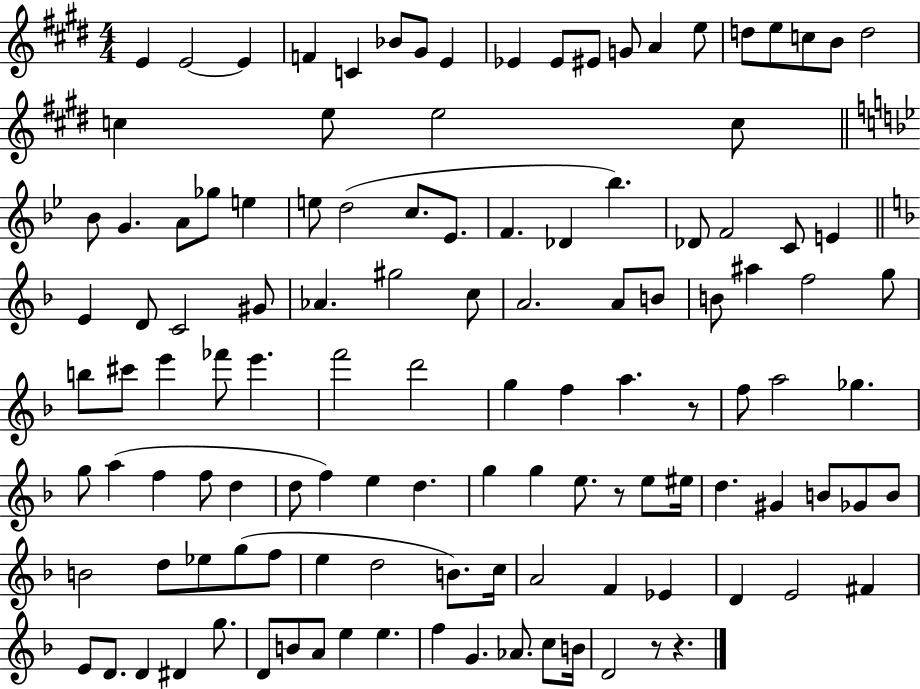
E4/q E4/h E4/q F4/q C4/q Bb4/e G#4/e E4/q Eb4/q Eb4/e E#4/e G4/e A4/q E5/e D5/e E5/e C5/e B4/e D5/h C5/q E5/e E5/h C5/e Bb4/e G4/q. A4/e Gb5/e E5/q E5/e D5/h C5/e. Eb4/e. F4/q. Db4/q Bb5/q. Db4/e F4/h C4/e E4/q E4/q D4/e C4/h G#4/e Ab4/q. G#5/h C5/e A4/h. A4/e B4/e B4/e A#5/q F5/h G5/e B5/e C#6/e E6/q Fb6/e E6/q. F6/h D6/h G5/q F5/q A5/q. R/e F5/e A5/h Gb5/q. G5/e A5/q F5/q F5/e D5/q D5/e F5/q E5/q D5/q. G5/q G5/q E5/e. R/e E5/e E#5/s D5/q. G#4/q B4/e Gb4/e B4/e B4/h D5/e Eb5/e G5/e F5/e E5/q D5/h B4/e. C5/s A4/h F4/q Eb4/q D4/q E4/h F#4/q E4/e D4/e. D4/q D#4/q G5/e. D4/e B4/e A4/e E5/q E5/q. F5/q G4/q. Ab4/e. C5/e B4/s D4/h R/e R/q.